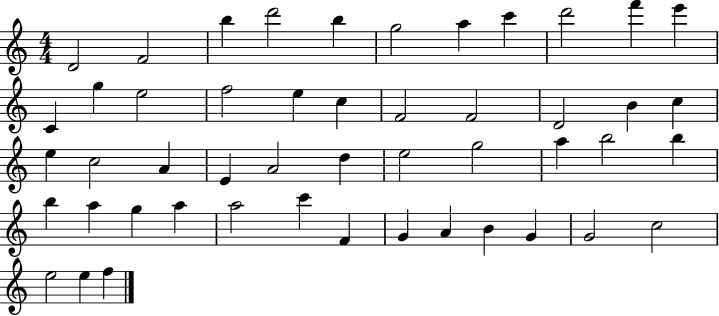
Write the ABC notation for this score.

X:1
T:
M:4/4
L:1/8
K:C
D4 F4 | b2 d'4 b2 | g4 a2 c'2 | d'4 f'2 e'2 |
C2 g2 e4 | f4 e2 c2 | F4 F4 | D4 B2 c2 |
e2 c4 A2 | E2 A4 d2 | e4 g4 | a2 b4 b2 |
b2 a2 g2 a2 | a4 c'2 F2 | G2 A2 B2 G2 | G4 c4 |
e4 e2 f2 |]